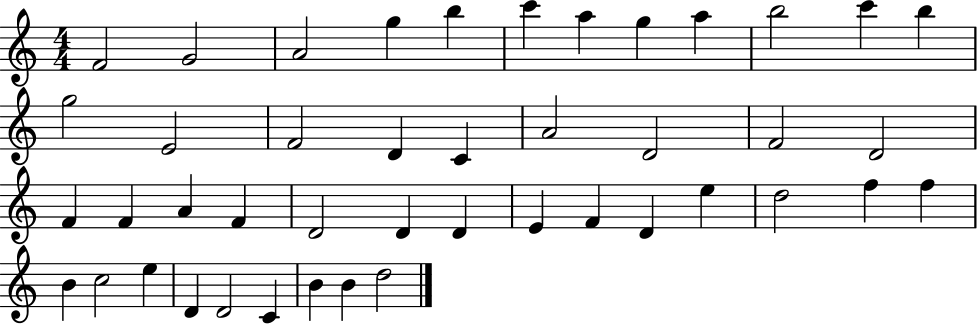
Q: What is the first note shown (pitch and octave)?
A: F4